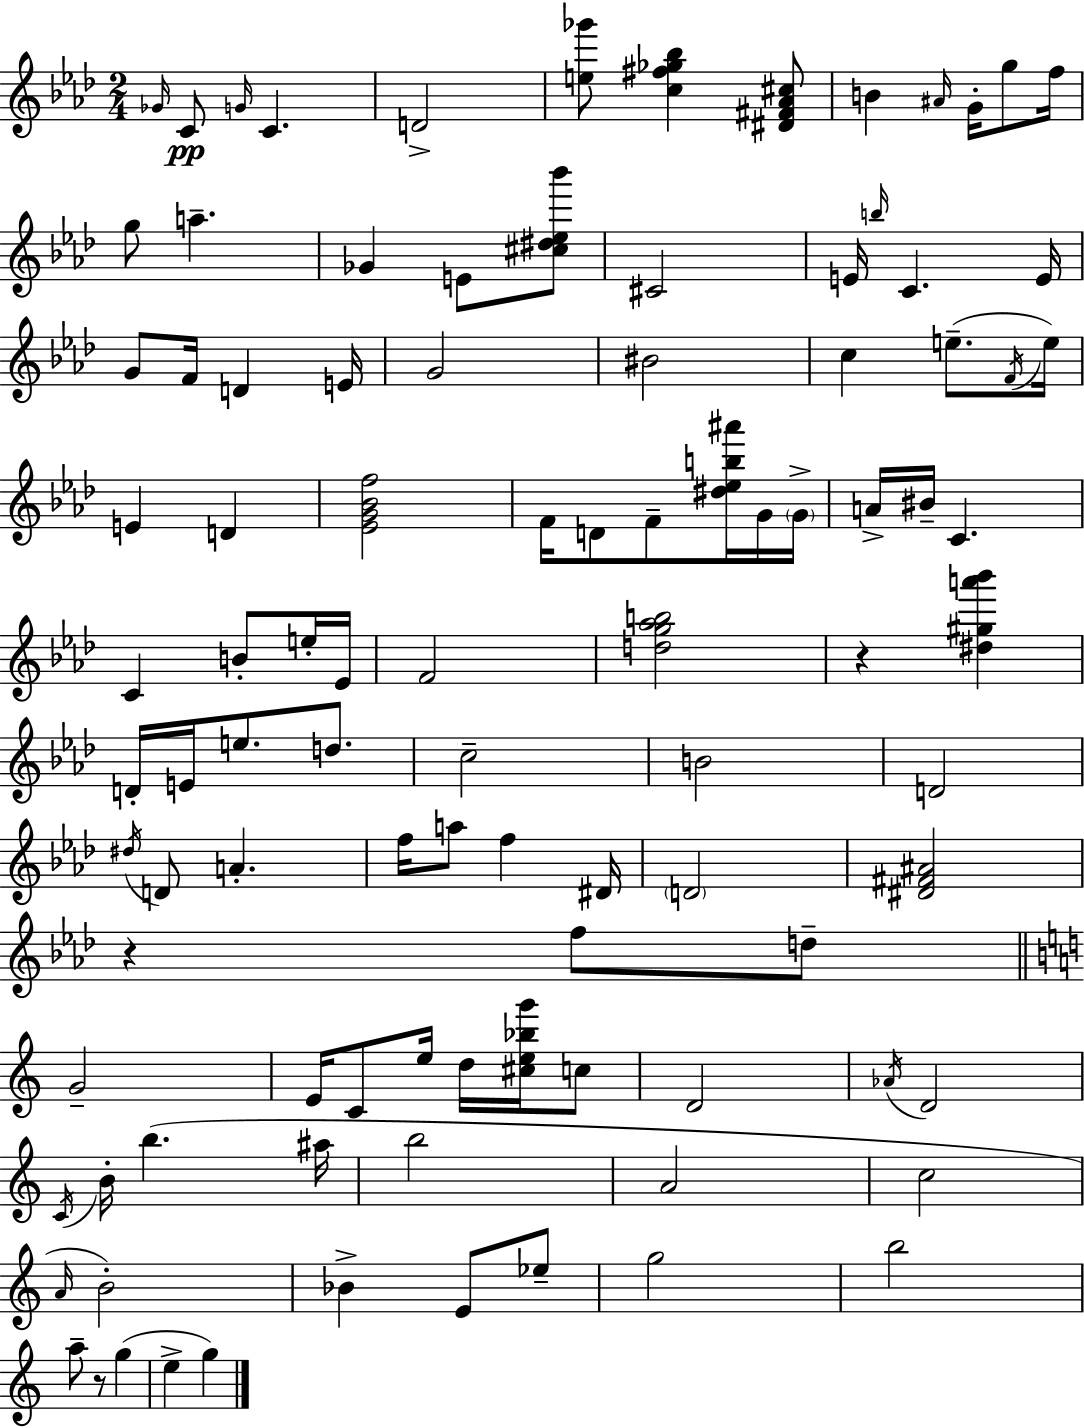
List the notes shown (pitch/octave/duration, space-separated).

{Gb4/s} C4/e {G4/s} C4/q. D4/h [E5,Gb6]/e [C5,F#5,Gb5,Bb5]/q [D#4,F#4,Ab4,C#5]/e B4/q {A#4/s} G4/s G5/e F5/s G5/e A5/q. Gb4/q E4/e [C#5,D#5,Eb5,Bb6]/e C#4/h E4/s {B5/s} C4/q. E4/s G4/e F4/s D4/q E4/s G4/h B#4/h C5/q E5/e. {F4/s} E5/s E4/q D4/q [Eb4,G4,Bb4,F5]/h F4/s D4/e F4/e [D#5,Eb5,B5,A#6]/s G4/s G4/s A4/s B#4/s C4/q. C4/q B4/e E5/s Eb4/s F4/h [D5,G5,Ab5,B5]/h R/q [D#5,G#5,A6,Bb6]/q D4/s E4/s E5/e. D5/e. C5/h B4/h D4/h {D#5/s} D4/e A4/q. F5/s A5/e F5/q D#4/s D4/h [D#4,F#4,A#4]/h R/q F5/e D5/e G4/h E4/s C4/e E5/s D5/s [C#5,E5,Bb5,G6]/s C5/e D4/h {Ab4/s} D4/h {C4/s} B4/s B5/q. A#5/s B5/h A4/h C5/h {A4/s} B4/h Bb4/q E4/e Eb5/e G5/h B5/h A5/e R/e G5/q E5/q G5/q